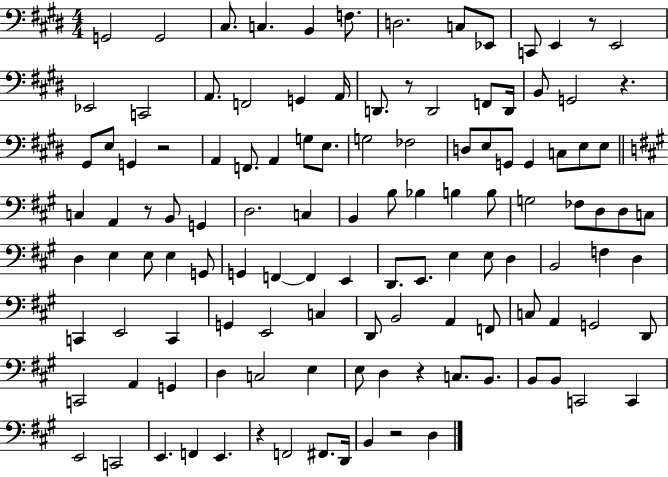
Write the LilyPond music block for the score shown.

{
  \clef bass
  \numericTimeSignature
  \time 4/4
  \key e \major
  g,2 g,2 | cis8. c4. b,4 f8. | d2. c8 ees,8 | c,8 e,4 r8 e,2 | \break ees,2 c,2 | a,8. f,2 g,4 a,16 | d,8. r8 d,2 f,8 d,16 | b,8 g,2 r4. | \break gis,8 e8 g,4 r2 | a,4 f,8. a,4 g8 e8. | g2 fes2 | d8 e8 g,8 g,4 c8 e8 e8 | \break \bar "||" \break \key a \major c4 a,4 r8 b,8 g,4 | d2. c4 | b,4 b8 bes4 b4 b8 | g2 fes8 d8 d8 c8 | \break d4 e4 e8 e4 g,8 | g,4 f,4~ f,4 e,4 | d,8. e,8. e4 e8 d4 | b,2 f4 d4 | \break c,4 e,2 c,4 | g,4 e,2 c4 | d,8 b,2 a,4 f,8 | c8 a,4 g,2 d,8 | \break c,2 a,4 g,4 | d4 c2 e4 | e8 d4 r4 c8. b,8. | b,8 b,8 c,2 c,4 | \break e,2 c,2 | e,4. f,4 e,4. | r4 f,2 fis,8. d,16 | b,4 r2 d4 | \break \bar "|."
}